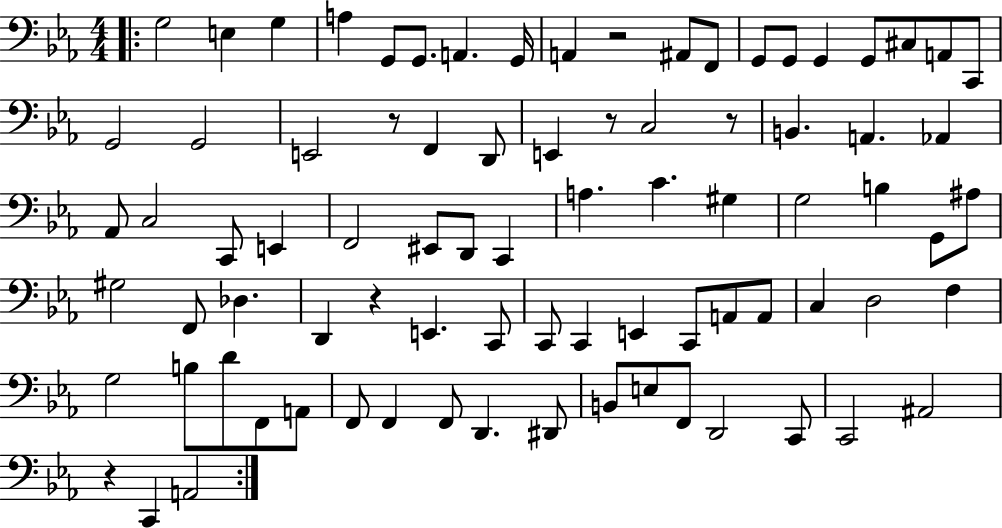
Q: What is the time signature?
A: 4/4